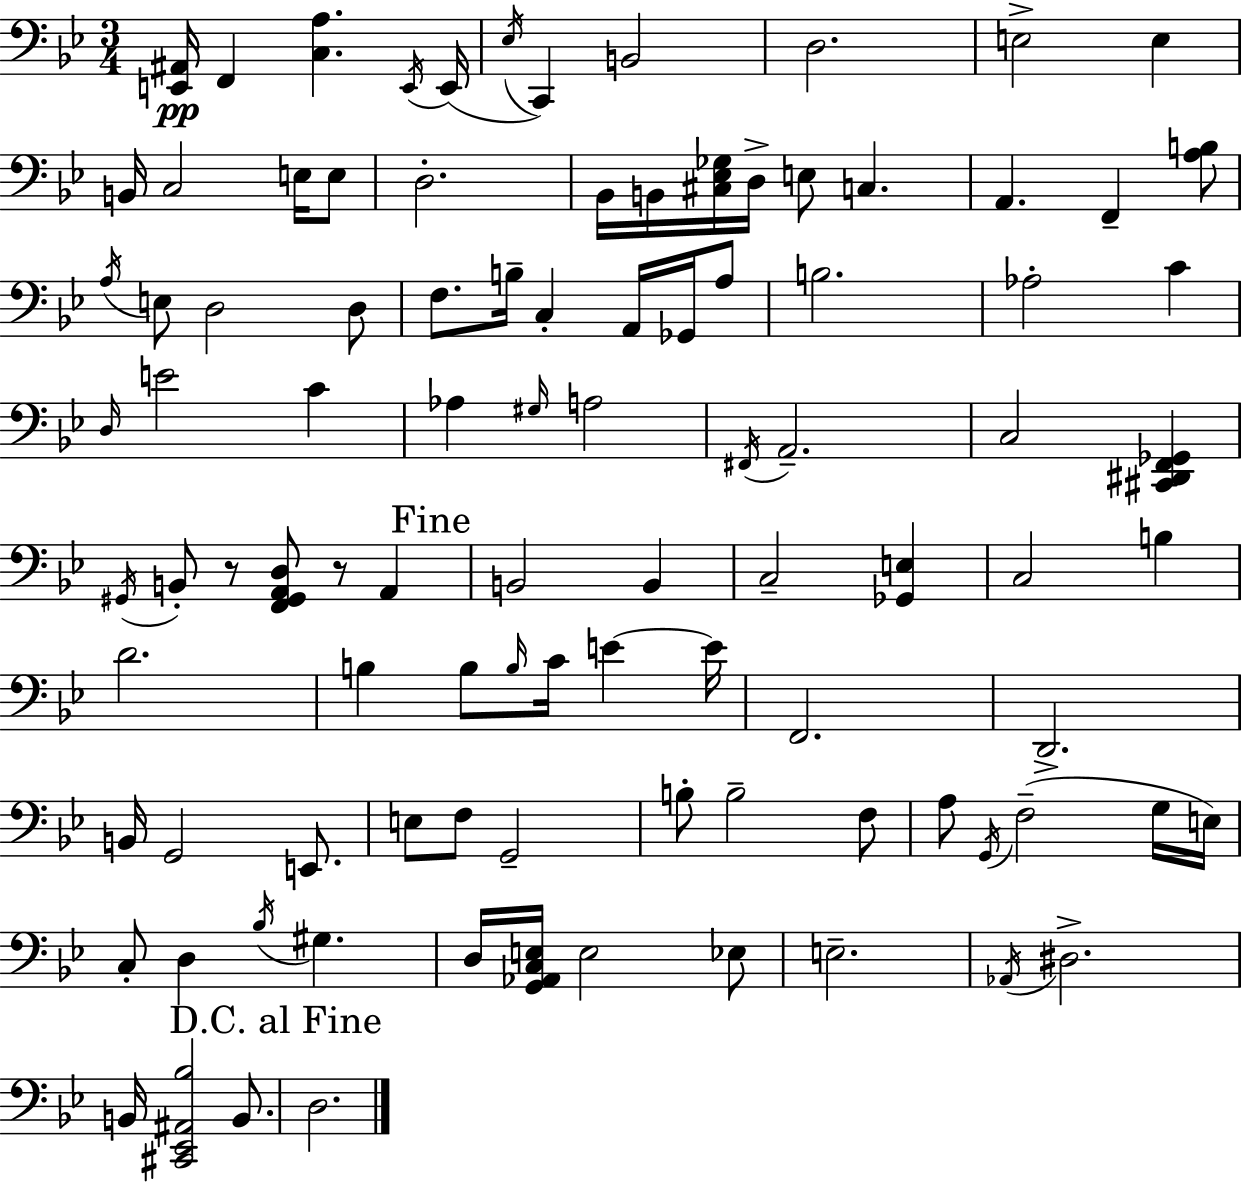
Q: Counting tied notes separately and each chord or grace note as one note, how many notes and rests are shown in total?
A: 98